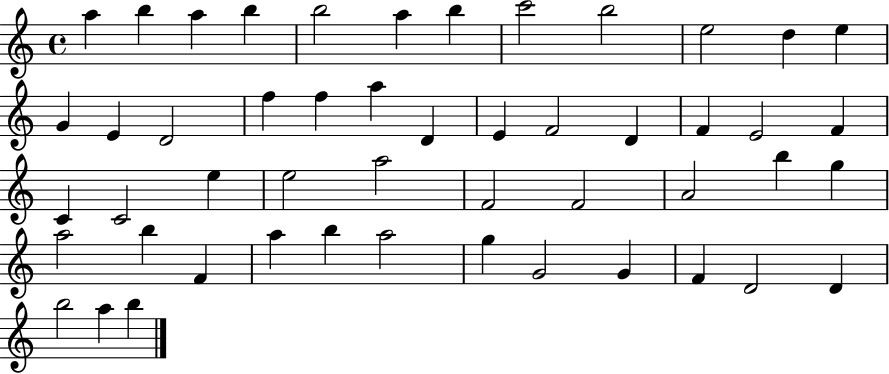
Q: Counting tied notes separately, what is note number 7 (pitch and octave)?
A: B5